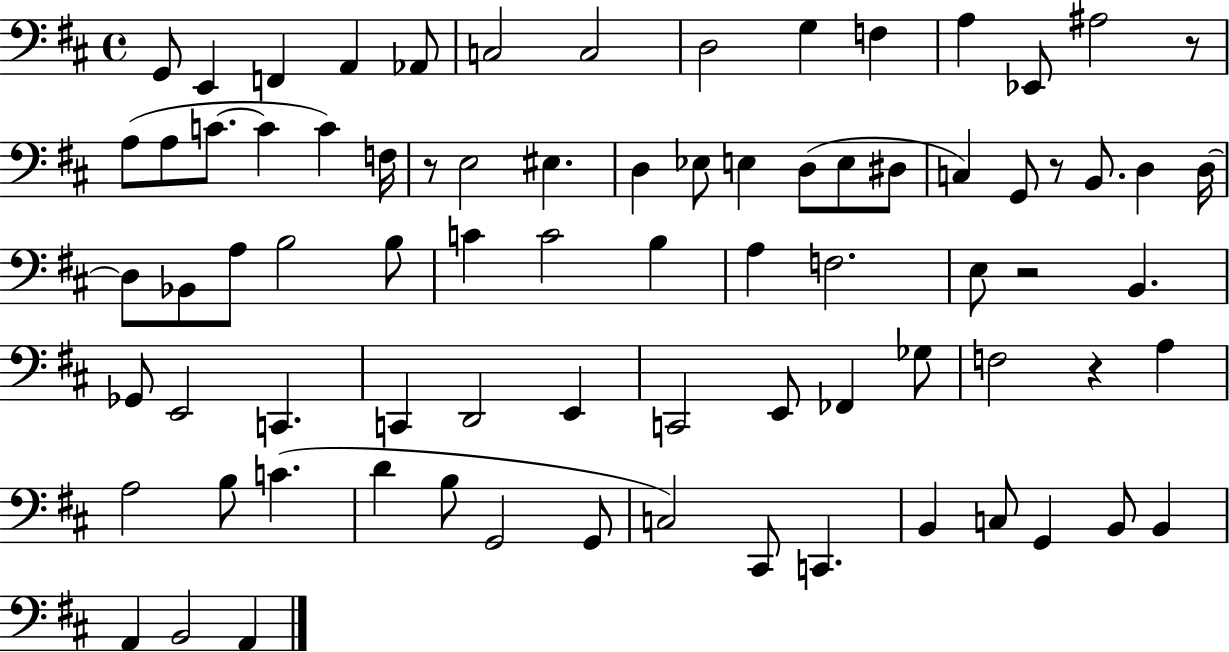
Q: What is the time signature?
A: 4/4